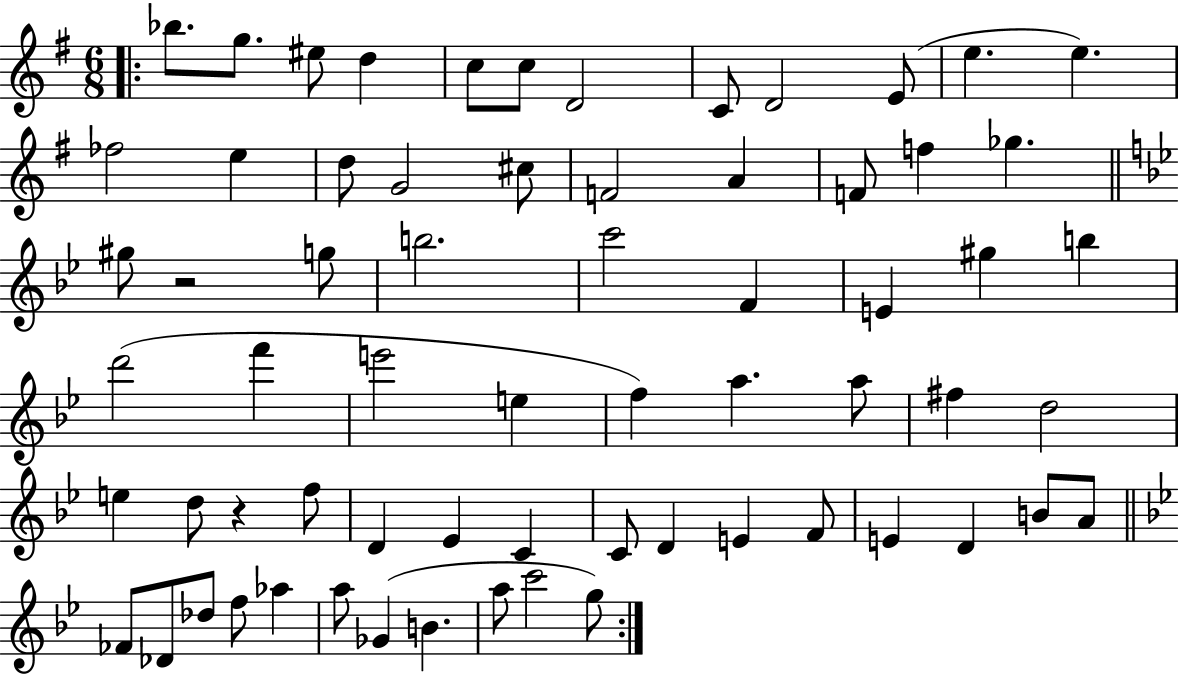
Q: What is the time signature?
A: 6/8